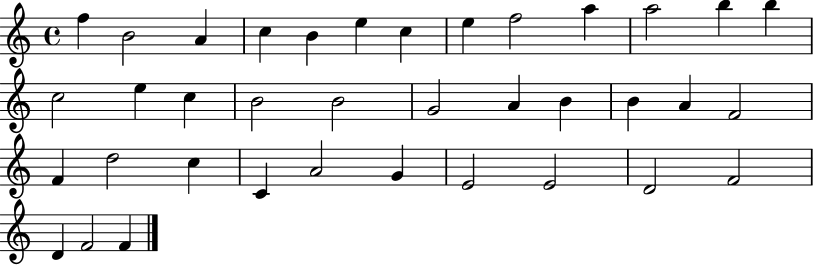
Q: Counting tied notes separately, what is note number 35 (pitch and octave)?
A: D4